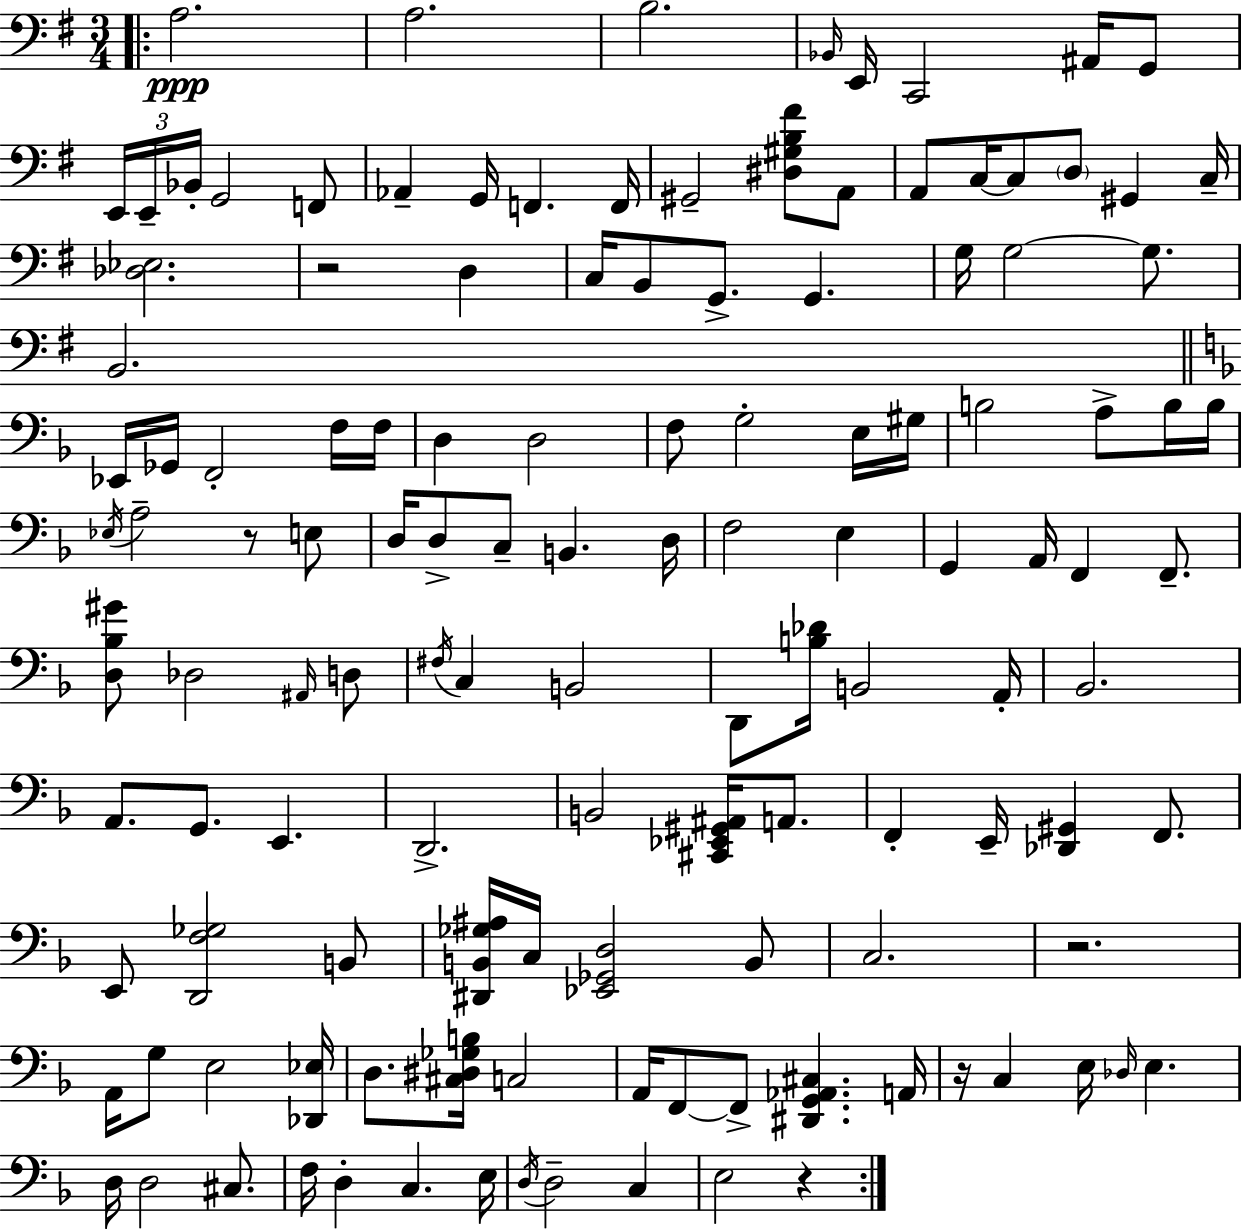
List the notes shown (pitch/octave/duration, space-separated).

A3/h. A3/h. B3/h. {Bb2/s} E2/s C2/h A#2/s G2/e 3(E2/s E2/s Bb2/s) G2/h F2/e Ab2/q G2/s F2/q. F2/s G#2/h [D#3,G#3,B3,F#4]/e A2/e A2/e C3/s C3/e D3/e G#2/q C3/s [Db3,Eb3]/h. R/h D3/q C3/s B2/e G2/e. G2/q. G3/s G3/h G3/e. B2/h. Eb2/s Gb2/s F2/h F3/s F3/s D3/q D3/h F3/e G3/h E3/s G#3/s B3/h A3/e B3/s B3/s {Eb3/s} A3/h R/e E3/e D3/s D3/e C3/e B2/q. D3/s F3/h E3/q G2/q A2/s F2/q F2/e. [D3,Bb3,G#4]/e Db3/h {A#2/s} D3/e {F#3/s} C3/q B2/h D2/e [B3,Db4]/s B2/h A2/s Bb2/h. A2/e. G2/e. E2/q. D2/h. B2/h [C#2,Eb2,G#2,A#2]/s A2/e. F2/q E2/s [Db2,G#2]/q F2/e. E2/e [D2,F3,Gb3]/h B2/e [D#2,B2,Gb3,A#3]/s C3/s [Eb2,Gb2,D3]/h B2/e C3/h. R/h. A2/s G3/e E3/h [Db2,Eb3]/s D3/e. [C#3,D#3,Gb3,B3]/s C3/h A2/s F2/e F2/e [D#2,G2,Ab2,C#3]/q. A2/s R/s C3/q E3/s {Db3/s} E3/q. D3/s D3/h C#3/e. F3/s D3/q C3/q. E3/s {D3/s} D3/h C3/q E3/h R/q